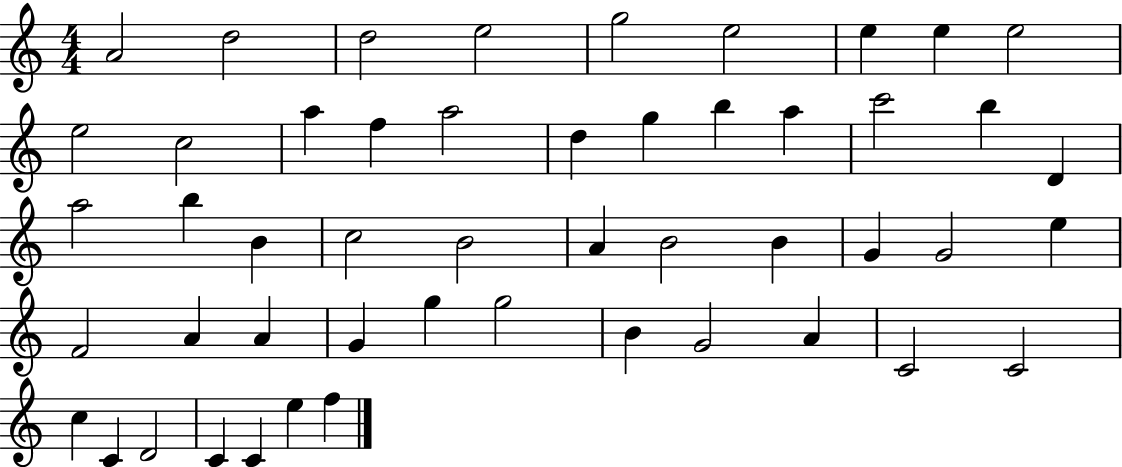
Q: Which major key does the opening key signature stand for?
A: C major